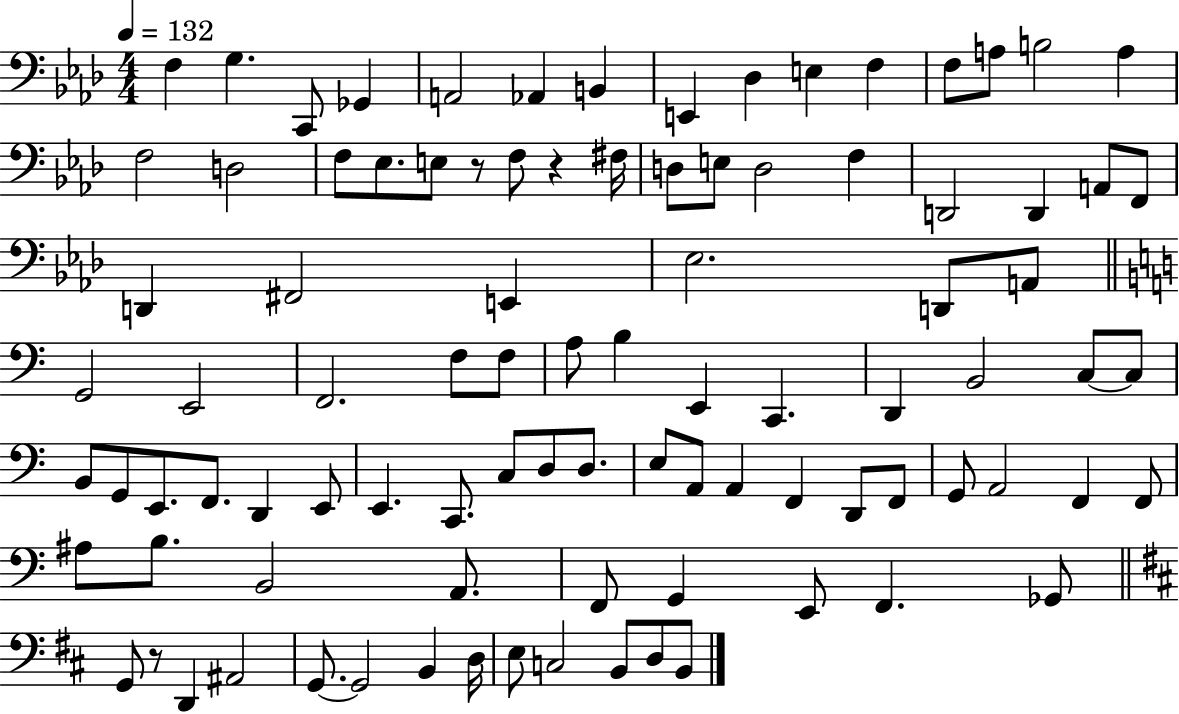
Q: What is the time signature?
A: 4/4